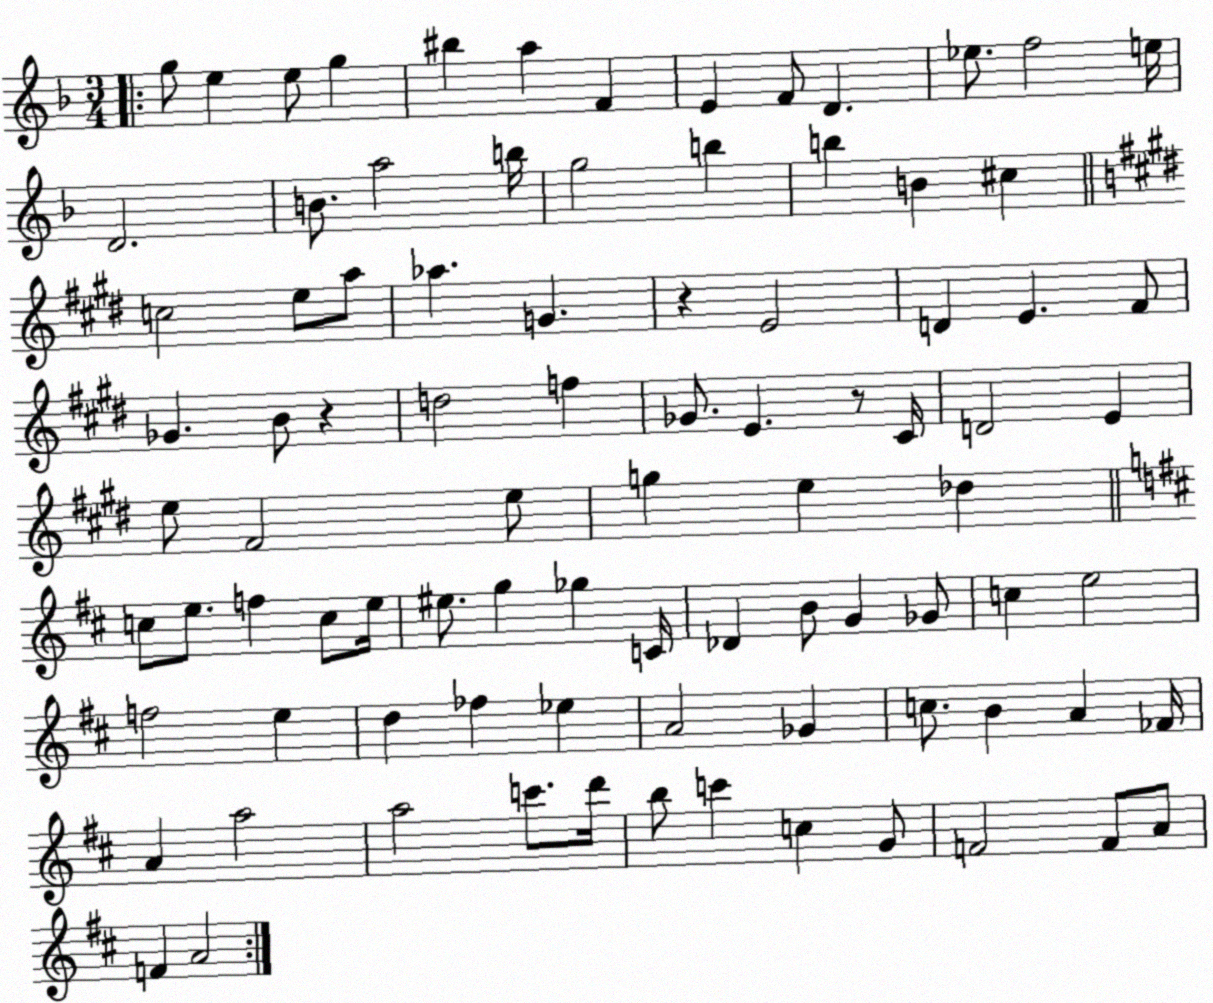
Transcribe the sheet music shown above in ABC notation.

X:1
T:
M:3/4
L:1/8
K:F
|: g e2 e g2 | ^b2 a2 F2 | E2 F D3 | _e3/2 f4 =e/2 |
D6 | =B3/2 a4 =b/2 | g4 =b2 | =b2 =B2 ^c2 ||
K:E
=c4 e a | _a3 =G3 | z2 E4 | =D2 E3 F |
_G3 B z2 | =d4 =f2 | _G3/2 E3 z C/2 | =D4 E2 |
e F4 e | =g2 e2 _d2 ||
K:D
=c e3/2 =f2 =c e/2 | ^e3/2 g2 _g2 =C/2 | _D2 B G2 _G | =c2 e4 |
=f4 e2 | d2 _f2 _e2 | A4 _G2 | =c3/2 B2 A2 _F/2 |
A2 a4 | a4 =c'3/2 d'/2 | b =c'2 =c2 G | =F4 =F A |
=F2 A4 :|